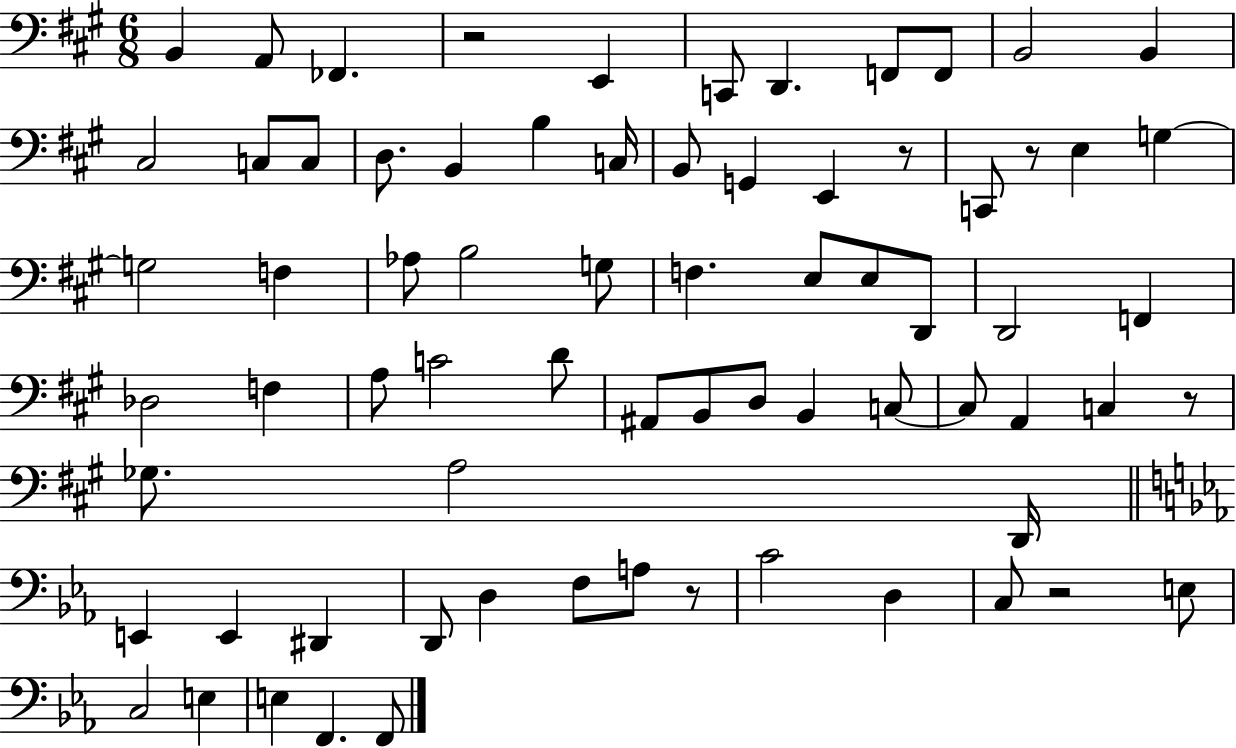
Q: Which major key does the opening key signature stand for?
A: A major